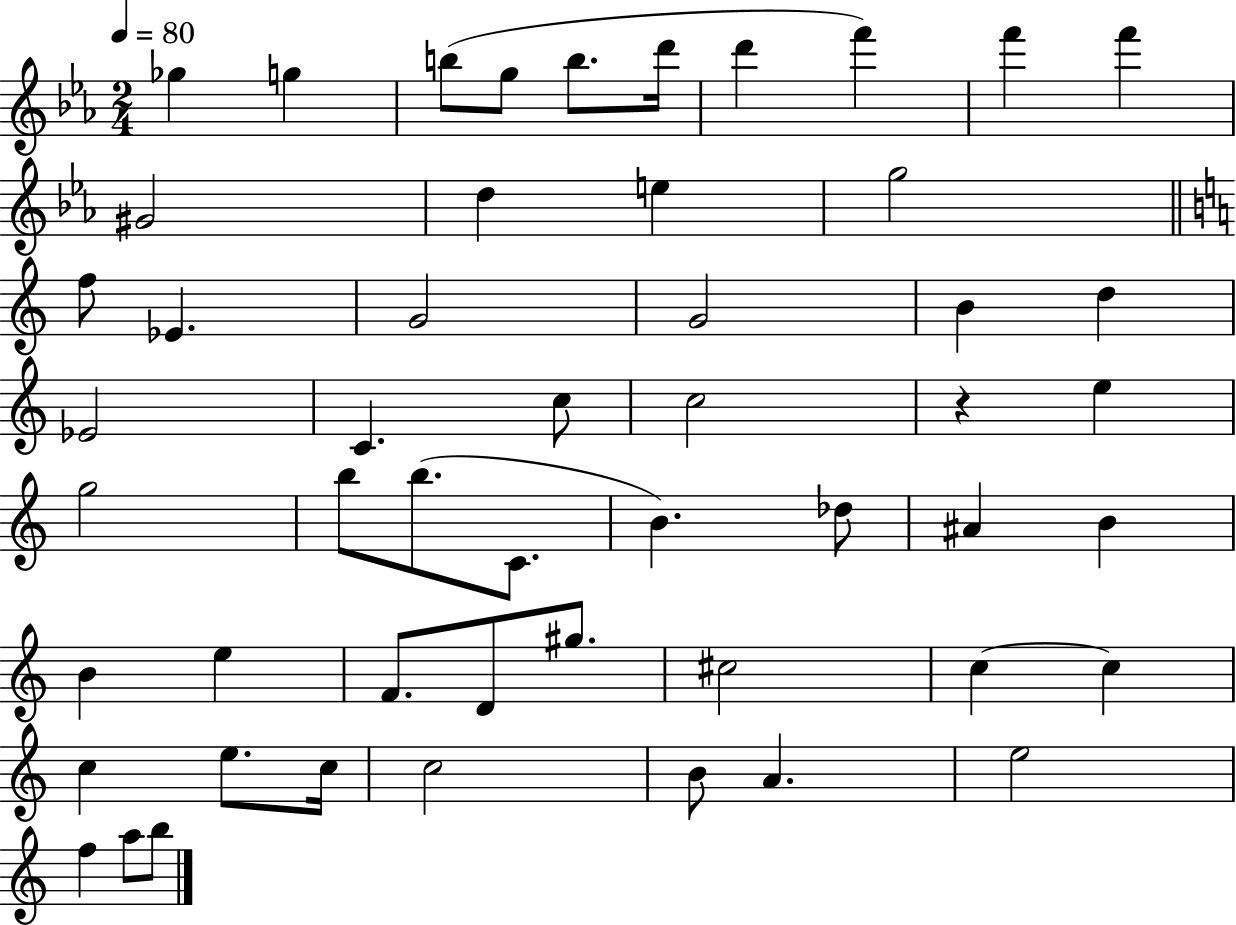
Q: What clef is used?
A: treble